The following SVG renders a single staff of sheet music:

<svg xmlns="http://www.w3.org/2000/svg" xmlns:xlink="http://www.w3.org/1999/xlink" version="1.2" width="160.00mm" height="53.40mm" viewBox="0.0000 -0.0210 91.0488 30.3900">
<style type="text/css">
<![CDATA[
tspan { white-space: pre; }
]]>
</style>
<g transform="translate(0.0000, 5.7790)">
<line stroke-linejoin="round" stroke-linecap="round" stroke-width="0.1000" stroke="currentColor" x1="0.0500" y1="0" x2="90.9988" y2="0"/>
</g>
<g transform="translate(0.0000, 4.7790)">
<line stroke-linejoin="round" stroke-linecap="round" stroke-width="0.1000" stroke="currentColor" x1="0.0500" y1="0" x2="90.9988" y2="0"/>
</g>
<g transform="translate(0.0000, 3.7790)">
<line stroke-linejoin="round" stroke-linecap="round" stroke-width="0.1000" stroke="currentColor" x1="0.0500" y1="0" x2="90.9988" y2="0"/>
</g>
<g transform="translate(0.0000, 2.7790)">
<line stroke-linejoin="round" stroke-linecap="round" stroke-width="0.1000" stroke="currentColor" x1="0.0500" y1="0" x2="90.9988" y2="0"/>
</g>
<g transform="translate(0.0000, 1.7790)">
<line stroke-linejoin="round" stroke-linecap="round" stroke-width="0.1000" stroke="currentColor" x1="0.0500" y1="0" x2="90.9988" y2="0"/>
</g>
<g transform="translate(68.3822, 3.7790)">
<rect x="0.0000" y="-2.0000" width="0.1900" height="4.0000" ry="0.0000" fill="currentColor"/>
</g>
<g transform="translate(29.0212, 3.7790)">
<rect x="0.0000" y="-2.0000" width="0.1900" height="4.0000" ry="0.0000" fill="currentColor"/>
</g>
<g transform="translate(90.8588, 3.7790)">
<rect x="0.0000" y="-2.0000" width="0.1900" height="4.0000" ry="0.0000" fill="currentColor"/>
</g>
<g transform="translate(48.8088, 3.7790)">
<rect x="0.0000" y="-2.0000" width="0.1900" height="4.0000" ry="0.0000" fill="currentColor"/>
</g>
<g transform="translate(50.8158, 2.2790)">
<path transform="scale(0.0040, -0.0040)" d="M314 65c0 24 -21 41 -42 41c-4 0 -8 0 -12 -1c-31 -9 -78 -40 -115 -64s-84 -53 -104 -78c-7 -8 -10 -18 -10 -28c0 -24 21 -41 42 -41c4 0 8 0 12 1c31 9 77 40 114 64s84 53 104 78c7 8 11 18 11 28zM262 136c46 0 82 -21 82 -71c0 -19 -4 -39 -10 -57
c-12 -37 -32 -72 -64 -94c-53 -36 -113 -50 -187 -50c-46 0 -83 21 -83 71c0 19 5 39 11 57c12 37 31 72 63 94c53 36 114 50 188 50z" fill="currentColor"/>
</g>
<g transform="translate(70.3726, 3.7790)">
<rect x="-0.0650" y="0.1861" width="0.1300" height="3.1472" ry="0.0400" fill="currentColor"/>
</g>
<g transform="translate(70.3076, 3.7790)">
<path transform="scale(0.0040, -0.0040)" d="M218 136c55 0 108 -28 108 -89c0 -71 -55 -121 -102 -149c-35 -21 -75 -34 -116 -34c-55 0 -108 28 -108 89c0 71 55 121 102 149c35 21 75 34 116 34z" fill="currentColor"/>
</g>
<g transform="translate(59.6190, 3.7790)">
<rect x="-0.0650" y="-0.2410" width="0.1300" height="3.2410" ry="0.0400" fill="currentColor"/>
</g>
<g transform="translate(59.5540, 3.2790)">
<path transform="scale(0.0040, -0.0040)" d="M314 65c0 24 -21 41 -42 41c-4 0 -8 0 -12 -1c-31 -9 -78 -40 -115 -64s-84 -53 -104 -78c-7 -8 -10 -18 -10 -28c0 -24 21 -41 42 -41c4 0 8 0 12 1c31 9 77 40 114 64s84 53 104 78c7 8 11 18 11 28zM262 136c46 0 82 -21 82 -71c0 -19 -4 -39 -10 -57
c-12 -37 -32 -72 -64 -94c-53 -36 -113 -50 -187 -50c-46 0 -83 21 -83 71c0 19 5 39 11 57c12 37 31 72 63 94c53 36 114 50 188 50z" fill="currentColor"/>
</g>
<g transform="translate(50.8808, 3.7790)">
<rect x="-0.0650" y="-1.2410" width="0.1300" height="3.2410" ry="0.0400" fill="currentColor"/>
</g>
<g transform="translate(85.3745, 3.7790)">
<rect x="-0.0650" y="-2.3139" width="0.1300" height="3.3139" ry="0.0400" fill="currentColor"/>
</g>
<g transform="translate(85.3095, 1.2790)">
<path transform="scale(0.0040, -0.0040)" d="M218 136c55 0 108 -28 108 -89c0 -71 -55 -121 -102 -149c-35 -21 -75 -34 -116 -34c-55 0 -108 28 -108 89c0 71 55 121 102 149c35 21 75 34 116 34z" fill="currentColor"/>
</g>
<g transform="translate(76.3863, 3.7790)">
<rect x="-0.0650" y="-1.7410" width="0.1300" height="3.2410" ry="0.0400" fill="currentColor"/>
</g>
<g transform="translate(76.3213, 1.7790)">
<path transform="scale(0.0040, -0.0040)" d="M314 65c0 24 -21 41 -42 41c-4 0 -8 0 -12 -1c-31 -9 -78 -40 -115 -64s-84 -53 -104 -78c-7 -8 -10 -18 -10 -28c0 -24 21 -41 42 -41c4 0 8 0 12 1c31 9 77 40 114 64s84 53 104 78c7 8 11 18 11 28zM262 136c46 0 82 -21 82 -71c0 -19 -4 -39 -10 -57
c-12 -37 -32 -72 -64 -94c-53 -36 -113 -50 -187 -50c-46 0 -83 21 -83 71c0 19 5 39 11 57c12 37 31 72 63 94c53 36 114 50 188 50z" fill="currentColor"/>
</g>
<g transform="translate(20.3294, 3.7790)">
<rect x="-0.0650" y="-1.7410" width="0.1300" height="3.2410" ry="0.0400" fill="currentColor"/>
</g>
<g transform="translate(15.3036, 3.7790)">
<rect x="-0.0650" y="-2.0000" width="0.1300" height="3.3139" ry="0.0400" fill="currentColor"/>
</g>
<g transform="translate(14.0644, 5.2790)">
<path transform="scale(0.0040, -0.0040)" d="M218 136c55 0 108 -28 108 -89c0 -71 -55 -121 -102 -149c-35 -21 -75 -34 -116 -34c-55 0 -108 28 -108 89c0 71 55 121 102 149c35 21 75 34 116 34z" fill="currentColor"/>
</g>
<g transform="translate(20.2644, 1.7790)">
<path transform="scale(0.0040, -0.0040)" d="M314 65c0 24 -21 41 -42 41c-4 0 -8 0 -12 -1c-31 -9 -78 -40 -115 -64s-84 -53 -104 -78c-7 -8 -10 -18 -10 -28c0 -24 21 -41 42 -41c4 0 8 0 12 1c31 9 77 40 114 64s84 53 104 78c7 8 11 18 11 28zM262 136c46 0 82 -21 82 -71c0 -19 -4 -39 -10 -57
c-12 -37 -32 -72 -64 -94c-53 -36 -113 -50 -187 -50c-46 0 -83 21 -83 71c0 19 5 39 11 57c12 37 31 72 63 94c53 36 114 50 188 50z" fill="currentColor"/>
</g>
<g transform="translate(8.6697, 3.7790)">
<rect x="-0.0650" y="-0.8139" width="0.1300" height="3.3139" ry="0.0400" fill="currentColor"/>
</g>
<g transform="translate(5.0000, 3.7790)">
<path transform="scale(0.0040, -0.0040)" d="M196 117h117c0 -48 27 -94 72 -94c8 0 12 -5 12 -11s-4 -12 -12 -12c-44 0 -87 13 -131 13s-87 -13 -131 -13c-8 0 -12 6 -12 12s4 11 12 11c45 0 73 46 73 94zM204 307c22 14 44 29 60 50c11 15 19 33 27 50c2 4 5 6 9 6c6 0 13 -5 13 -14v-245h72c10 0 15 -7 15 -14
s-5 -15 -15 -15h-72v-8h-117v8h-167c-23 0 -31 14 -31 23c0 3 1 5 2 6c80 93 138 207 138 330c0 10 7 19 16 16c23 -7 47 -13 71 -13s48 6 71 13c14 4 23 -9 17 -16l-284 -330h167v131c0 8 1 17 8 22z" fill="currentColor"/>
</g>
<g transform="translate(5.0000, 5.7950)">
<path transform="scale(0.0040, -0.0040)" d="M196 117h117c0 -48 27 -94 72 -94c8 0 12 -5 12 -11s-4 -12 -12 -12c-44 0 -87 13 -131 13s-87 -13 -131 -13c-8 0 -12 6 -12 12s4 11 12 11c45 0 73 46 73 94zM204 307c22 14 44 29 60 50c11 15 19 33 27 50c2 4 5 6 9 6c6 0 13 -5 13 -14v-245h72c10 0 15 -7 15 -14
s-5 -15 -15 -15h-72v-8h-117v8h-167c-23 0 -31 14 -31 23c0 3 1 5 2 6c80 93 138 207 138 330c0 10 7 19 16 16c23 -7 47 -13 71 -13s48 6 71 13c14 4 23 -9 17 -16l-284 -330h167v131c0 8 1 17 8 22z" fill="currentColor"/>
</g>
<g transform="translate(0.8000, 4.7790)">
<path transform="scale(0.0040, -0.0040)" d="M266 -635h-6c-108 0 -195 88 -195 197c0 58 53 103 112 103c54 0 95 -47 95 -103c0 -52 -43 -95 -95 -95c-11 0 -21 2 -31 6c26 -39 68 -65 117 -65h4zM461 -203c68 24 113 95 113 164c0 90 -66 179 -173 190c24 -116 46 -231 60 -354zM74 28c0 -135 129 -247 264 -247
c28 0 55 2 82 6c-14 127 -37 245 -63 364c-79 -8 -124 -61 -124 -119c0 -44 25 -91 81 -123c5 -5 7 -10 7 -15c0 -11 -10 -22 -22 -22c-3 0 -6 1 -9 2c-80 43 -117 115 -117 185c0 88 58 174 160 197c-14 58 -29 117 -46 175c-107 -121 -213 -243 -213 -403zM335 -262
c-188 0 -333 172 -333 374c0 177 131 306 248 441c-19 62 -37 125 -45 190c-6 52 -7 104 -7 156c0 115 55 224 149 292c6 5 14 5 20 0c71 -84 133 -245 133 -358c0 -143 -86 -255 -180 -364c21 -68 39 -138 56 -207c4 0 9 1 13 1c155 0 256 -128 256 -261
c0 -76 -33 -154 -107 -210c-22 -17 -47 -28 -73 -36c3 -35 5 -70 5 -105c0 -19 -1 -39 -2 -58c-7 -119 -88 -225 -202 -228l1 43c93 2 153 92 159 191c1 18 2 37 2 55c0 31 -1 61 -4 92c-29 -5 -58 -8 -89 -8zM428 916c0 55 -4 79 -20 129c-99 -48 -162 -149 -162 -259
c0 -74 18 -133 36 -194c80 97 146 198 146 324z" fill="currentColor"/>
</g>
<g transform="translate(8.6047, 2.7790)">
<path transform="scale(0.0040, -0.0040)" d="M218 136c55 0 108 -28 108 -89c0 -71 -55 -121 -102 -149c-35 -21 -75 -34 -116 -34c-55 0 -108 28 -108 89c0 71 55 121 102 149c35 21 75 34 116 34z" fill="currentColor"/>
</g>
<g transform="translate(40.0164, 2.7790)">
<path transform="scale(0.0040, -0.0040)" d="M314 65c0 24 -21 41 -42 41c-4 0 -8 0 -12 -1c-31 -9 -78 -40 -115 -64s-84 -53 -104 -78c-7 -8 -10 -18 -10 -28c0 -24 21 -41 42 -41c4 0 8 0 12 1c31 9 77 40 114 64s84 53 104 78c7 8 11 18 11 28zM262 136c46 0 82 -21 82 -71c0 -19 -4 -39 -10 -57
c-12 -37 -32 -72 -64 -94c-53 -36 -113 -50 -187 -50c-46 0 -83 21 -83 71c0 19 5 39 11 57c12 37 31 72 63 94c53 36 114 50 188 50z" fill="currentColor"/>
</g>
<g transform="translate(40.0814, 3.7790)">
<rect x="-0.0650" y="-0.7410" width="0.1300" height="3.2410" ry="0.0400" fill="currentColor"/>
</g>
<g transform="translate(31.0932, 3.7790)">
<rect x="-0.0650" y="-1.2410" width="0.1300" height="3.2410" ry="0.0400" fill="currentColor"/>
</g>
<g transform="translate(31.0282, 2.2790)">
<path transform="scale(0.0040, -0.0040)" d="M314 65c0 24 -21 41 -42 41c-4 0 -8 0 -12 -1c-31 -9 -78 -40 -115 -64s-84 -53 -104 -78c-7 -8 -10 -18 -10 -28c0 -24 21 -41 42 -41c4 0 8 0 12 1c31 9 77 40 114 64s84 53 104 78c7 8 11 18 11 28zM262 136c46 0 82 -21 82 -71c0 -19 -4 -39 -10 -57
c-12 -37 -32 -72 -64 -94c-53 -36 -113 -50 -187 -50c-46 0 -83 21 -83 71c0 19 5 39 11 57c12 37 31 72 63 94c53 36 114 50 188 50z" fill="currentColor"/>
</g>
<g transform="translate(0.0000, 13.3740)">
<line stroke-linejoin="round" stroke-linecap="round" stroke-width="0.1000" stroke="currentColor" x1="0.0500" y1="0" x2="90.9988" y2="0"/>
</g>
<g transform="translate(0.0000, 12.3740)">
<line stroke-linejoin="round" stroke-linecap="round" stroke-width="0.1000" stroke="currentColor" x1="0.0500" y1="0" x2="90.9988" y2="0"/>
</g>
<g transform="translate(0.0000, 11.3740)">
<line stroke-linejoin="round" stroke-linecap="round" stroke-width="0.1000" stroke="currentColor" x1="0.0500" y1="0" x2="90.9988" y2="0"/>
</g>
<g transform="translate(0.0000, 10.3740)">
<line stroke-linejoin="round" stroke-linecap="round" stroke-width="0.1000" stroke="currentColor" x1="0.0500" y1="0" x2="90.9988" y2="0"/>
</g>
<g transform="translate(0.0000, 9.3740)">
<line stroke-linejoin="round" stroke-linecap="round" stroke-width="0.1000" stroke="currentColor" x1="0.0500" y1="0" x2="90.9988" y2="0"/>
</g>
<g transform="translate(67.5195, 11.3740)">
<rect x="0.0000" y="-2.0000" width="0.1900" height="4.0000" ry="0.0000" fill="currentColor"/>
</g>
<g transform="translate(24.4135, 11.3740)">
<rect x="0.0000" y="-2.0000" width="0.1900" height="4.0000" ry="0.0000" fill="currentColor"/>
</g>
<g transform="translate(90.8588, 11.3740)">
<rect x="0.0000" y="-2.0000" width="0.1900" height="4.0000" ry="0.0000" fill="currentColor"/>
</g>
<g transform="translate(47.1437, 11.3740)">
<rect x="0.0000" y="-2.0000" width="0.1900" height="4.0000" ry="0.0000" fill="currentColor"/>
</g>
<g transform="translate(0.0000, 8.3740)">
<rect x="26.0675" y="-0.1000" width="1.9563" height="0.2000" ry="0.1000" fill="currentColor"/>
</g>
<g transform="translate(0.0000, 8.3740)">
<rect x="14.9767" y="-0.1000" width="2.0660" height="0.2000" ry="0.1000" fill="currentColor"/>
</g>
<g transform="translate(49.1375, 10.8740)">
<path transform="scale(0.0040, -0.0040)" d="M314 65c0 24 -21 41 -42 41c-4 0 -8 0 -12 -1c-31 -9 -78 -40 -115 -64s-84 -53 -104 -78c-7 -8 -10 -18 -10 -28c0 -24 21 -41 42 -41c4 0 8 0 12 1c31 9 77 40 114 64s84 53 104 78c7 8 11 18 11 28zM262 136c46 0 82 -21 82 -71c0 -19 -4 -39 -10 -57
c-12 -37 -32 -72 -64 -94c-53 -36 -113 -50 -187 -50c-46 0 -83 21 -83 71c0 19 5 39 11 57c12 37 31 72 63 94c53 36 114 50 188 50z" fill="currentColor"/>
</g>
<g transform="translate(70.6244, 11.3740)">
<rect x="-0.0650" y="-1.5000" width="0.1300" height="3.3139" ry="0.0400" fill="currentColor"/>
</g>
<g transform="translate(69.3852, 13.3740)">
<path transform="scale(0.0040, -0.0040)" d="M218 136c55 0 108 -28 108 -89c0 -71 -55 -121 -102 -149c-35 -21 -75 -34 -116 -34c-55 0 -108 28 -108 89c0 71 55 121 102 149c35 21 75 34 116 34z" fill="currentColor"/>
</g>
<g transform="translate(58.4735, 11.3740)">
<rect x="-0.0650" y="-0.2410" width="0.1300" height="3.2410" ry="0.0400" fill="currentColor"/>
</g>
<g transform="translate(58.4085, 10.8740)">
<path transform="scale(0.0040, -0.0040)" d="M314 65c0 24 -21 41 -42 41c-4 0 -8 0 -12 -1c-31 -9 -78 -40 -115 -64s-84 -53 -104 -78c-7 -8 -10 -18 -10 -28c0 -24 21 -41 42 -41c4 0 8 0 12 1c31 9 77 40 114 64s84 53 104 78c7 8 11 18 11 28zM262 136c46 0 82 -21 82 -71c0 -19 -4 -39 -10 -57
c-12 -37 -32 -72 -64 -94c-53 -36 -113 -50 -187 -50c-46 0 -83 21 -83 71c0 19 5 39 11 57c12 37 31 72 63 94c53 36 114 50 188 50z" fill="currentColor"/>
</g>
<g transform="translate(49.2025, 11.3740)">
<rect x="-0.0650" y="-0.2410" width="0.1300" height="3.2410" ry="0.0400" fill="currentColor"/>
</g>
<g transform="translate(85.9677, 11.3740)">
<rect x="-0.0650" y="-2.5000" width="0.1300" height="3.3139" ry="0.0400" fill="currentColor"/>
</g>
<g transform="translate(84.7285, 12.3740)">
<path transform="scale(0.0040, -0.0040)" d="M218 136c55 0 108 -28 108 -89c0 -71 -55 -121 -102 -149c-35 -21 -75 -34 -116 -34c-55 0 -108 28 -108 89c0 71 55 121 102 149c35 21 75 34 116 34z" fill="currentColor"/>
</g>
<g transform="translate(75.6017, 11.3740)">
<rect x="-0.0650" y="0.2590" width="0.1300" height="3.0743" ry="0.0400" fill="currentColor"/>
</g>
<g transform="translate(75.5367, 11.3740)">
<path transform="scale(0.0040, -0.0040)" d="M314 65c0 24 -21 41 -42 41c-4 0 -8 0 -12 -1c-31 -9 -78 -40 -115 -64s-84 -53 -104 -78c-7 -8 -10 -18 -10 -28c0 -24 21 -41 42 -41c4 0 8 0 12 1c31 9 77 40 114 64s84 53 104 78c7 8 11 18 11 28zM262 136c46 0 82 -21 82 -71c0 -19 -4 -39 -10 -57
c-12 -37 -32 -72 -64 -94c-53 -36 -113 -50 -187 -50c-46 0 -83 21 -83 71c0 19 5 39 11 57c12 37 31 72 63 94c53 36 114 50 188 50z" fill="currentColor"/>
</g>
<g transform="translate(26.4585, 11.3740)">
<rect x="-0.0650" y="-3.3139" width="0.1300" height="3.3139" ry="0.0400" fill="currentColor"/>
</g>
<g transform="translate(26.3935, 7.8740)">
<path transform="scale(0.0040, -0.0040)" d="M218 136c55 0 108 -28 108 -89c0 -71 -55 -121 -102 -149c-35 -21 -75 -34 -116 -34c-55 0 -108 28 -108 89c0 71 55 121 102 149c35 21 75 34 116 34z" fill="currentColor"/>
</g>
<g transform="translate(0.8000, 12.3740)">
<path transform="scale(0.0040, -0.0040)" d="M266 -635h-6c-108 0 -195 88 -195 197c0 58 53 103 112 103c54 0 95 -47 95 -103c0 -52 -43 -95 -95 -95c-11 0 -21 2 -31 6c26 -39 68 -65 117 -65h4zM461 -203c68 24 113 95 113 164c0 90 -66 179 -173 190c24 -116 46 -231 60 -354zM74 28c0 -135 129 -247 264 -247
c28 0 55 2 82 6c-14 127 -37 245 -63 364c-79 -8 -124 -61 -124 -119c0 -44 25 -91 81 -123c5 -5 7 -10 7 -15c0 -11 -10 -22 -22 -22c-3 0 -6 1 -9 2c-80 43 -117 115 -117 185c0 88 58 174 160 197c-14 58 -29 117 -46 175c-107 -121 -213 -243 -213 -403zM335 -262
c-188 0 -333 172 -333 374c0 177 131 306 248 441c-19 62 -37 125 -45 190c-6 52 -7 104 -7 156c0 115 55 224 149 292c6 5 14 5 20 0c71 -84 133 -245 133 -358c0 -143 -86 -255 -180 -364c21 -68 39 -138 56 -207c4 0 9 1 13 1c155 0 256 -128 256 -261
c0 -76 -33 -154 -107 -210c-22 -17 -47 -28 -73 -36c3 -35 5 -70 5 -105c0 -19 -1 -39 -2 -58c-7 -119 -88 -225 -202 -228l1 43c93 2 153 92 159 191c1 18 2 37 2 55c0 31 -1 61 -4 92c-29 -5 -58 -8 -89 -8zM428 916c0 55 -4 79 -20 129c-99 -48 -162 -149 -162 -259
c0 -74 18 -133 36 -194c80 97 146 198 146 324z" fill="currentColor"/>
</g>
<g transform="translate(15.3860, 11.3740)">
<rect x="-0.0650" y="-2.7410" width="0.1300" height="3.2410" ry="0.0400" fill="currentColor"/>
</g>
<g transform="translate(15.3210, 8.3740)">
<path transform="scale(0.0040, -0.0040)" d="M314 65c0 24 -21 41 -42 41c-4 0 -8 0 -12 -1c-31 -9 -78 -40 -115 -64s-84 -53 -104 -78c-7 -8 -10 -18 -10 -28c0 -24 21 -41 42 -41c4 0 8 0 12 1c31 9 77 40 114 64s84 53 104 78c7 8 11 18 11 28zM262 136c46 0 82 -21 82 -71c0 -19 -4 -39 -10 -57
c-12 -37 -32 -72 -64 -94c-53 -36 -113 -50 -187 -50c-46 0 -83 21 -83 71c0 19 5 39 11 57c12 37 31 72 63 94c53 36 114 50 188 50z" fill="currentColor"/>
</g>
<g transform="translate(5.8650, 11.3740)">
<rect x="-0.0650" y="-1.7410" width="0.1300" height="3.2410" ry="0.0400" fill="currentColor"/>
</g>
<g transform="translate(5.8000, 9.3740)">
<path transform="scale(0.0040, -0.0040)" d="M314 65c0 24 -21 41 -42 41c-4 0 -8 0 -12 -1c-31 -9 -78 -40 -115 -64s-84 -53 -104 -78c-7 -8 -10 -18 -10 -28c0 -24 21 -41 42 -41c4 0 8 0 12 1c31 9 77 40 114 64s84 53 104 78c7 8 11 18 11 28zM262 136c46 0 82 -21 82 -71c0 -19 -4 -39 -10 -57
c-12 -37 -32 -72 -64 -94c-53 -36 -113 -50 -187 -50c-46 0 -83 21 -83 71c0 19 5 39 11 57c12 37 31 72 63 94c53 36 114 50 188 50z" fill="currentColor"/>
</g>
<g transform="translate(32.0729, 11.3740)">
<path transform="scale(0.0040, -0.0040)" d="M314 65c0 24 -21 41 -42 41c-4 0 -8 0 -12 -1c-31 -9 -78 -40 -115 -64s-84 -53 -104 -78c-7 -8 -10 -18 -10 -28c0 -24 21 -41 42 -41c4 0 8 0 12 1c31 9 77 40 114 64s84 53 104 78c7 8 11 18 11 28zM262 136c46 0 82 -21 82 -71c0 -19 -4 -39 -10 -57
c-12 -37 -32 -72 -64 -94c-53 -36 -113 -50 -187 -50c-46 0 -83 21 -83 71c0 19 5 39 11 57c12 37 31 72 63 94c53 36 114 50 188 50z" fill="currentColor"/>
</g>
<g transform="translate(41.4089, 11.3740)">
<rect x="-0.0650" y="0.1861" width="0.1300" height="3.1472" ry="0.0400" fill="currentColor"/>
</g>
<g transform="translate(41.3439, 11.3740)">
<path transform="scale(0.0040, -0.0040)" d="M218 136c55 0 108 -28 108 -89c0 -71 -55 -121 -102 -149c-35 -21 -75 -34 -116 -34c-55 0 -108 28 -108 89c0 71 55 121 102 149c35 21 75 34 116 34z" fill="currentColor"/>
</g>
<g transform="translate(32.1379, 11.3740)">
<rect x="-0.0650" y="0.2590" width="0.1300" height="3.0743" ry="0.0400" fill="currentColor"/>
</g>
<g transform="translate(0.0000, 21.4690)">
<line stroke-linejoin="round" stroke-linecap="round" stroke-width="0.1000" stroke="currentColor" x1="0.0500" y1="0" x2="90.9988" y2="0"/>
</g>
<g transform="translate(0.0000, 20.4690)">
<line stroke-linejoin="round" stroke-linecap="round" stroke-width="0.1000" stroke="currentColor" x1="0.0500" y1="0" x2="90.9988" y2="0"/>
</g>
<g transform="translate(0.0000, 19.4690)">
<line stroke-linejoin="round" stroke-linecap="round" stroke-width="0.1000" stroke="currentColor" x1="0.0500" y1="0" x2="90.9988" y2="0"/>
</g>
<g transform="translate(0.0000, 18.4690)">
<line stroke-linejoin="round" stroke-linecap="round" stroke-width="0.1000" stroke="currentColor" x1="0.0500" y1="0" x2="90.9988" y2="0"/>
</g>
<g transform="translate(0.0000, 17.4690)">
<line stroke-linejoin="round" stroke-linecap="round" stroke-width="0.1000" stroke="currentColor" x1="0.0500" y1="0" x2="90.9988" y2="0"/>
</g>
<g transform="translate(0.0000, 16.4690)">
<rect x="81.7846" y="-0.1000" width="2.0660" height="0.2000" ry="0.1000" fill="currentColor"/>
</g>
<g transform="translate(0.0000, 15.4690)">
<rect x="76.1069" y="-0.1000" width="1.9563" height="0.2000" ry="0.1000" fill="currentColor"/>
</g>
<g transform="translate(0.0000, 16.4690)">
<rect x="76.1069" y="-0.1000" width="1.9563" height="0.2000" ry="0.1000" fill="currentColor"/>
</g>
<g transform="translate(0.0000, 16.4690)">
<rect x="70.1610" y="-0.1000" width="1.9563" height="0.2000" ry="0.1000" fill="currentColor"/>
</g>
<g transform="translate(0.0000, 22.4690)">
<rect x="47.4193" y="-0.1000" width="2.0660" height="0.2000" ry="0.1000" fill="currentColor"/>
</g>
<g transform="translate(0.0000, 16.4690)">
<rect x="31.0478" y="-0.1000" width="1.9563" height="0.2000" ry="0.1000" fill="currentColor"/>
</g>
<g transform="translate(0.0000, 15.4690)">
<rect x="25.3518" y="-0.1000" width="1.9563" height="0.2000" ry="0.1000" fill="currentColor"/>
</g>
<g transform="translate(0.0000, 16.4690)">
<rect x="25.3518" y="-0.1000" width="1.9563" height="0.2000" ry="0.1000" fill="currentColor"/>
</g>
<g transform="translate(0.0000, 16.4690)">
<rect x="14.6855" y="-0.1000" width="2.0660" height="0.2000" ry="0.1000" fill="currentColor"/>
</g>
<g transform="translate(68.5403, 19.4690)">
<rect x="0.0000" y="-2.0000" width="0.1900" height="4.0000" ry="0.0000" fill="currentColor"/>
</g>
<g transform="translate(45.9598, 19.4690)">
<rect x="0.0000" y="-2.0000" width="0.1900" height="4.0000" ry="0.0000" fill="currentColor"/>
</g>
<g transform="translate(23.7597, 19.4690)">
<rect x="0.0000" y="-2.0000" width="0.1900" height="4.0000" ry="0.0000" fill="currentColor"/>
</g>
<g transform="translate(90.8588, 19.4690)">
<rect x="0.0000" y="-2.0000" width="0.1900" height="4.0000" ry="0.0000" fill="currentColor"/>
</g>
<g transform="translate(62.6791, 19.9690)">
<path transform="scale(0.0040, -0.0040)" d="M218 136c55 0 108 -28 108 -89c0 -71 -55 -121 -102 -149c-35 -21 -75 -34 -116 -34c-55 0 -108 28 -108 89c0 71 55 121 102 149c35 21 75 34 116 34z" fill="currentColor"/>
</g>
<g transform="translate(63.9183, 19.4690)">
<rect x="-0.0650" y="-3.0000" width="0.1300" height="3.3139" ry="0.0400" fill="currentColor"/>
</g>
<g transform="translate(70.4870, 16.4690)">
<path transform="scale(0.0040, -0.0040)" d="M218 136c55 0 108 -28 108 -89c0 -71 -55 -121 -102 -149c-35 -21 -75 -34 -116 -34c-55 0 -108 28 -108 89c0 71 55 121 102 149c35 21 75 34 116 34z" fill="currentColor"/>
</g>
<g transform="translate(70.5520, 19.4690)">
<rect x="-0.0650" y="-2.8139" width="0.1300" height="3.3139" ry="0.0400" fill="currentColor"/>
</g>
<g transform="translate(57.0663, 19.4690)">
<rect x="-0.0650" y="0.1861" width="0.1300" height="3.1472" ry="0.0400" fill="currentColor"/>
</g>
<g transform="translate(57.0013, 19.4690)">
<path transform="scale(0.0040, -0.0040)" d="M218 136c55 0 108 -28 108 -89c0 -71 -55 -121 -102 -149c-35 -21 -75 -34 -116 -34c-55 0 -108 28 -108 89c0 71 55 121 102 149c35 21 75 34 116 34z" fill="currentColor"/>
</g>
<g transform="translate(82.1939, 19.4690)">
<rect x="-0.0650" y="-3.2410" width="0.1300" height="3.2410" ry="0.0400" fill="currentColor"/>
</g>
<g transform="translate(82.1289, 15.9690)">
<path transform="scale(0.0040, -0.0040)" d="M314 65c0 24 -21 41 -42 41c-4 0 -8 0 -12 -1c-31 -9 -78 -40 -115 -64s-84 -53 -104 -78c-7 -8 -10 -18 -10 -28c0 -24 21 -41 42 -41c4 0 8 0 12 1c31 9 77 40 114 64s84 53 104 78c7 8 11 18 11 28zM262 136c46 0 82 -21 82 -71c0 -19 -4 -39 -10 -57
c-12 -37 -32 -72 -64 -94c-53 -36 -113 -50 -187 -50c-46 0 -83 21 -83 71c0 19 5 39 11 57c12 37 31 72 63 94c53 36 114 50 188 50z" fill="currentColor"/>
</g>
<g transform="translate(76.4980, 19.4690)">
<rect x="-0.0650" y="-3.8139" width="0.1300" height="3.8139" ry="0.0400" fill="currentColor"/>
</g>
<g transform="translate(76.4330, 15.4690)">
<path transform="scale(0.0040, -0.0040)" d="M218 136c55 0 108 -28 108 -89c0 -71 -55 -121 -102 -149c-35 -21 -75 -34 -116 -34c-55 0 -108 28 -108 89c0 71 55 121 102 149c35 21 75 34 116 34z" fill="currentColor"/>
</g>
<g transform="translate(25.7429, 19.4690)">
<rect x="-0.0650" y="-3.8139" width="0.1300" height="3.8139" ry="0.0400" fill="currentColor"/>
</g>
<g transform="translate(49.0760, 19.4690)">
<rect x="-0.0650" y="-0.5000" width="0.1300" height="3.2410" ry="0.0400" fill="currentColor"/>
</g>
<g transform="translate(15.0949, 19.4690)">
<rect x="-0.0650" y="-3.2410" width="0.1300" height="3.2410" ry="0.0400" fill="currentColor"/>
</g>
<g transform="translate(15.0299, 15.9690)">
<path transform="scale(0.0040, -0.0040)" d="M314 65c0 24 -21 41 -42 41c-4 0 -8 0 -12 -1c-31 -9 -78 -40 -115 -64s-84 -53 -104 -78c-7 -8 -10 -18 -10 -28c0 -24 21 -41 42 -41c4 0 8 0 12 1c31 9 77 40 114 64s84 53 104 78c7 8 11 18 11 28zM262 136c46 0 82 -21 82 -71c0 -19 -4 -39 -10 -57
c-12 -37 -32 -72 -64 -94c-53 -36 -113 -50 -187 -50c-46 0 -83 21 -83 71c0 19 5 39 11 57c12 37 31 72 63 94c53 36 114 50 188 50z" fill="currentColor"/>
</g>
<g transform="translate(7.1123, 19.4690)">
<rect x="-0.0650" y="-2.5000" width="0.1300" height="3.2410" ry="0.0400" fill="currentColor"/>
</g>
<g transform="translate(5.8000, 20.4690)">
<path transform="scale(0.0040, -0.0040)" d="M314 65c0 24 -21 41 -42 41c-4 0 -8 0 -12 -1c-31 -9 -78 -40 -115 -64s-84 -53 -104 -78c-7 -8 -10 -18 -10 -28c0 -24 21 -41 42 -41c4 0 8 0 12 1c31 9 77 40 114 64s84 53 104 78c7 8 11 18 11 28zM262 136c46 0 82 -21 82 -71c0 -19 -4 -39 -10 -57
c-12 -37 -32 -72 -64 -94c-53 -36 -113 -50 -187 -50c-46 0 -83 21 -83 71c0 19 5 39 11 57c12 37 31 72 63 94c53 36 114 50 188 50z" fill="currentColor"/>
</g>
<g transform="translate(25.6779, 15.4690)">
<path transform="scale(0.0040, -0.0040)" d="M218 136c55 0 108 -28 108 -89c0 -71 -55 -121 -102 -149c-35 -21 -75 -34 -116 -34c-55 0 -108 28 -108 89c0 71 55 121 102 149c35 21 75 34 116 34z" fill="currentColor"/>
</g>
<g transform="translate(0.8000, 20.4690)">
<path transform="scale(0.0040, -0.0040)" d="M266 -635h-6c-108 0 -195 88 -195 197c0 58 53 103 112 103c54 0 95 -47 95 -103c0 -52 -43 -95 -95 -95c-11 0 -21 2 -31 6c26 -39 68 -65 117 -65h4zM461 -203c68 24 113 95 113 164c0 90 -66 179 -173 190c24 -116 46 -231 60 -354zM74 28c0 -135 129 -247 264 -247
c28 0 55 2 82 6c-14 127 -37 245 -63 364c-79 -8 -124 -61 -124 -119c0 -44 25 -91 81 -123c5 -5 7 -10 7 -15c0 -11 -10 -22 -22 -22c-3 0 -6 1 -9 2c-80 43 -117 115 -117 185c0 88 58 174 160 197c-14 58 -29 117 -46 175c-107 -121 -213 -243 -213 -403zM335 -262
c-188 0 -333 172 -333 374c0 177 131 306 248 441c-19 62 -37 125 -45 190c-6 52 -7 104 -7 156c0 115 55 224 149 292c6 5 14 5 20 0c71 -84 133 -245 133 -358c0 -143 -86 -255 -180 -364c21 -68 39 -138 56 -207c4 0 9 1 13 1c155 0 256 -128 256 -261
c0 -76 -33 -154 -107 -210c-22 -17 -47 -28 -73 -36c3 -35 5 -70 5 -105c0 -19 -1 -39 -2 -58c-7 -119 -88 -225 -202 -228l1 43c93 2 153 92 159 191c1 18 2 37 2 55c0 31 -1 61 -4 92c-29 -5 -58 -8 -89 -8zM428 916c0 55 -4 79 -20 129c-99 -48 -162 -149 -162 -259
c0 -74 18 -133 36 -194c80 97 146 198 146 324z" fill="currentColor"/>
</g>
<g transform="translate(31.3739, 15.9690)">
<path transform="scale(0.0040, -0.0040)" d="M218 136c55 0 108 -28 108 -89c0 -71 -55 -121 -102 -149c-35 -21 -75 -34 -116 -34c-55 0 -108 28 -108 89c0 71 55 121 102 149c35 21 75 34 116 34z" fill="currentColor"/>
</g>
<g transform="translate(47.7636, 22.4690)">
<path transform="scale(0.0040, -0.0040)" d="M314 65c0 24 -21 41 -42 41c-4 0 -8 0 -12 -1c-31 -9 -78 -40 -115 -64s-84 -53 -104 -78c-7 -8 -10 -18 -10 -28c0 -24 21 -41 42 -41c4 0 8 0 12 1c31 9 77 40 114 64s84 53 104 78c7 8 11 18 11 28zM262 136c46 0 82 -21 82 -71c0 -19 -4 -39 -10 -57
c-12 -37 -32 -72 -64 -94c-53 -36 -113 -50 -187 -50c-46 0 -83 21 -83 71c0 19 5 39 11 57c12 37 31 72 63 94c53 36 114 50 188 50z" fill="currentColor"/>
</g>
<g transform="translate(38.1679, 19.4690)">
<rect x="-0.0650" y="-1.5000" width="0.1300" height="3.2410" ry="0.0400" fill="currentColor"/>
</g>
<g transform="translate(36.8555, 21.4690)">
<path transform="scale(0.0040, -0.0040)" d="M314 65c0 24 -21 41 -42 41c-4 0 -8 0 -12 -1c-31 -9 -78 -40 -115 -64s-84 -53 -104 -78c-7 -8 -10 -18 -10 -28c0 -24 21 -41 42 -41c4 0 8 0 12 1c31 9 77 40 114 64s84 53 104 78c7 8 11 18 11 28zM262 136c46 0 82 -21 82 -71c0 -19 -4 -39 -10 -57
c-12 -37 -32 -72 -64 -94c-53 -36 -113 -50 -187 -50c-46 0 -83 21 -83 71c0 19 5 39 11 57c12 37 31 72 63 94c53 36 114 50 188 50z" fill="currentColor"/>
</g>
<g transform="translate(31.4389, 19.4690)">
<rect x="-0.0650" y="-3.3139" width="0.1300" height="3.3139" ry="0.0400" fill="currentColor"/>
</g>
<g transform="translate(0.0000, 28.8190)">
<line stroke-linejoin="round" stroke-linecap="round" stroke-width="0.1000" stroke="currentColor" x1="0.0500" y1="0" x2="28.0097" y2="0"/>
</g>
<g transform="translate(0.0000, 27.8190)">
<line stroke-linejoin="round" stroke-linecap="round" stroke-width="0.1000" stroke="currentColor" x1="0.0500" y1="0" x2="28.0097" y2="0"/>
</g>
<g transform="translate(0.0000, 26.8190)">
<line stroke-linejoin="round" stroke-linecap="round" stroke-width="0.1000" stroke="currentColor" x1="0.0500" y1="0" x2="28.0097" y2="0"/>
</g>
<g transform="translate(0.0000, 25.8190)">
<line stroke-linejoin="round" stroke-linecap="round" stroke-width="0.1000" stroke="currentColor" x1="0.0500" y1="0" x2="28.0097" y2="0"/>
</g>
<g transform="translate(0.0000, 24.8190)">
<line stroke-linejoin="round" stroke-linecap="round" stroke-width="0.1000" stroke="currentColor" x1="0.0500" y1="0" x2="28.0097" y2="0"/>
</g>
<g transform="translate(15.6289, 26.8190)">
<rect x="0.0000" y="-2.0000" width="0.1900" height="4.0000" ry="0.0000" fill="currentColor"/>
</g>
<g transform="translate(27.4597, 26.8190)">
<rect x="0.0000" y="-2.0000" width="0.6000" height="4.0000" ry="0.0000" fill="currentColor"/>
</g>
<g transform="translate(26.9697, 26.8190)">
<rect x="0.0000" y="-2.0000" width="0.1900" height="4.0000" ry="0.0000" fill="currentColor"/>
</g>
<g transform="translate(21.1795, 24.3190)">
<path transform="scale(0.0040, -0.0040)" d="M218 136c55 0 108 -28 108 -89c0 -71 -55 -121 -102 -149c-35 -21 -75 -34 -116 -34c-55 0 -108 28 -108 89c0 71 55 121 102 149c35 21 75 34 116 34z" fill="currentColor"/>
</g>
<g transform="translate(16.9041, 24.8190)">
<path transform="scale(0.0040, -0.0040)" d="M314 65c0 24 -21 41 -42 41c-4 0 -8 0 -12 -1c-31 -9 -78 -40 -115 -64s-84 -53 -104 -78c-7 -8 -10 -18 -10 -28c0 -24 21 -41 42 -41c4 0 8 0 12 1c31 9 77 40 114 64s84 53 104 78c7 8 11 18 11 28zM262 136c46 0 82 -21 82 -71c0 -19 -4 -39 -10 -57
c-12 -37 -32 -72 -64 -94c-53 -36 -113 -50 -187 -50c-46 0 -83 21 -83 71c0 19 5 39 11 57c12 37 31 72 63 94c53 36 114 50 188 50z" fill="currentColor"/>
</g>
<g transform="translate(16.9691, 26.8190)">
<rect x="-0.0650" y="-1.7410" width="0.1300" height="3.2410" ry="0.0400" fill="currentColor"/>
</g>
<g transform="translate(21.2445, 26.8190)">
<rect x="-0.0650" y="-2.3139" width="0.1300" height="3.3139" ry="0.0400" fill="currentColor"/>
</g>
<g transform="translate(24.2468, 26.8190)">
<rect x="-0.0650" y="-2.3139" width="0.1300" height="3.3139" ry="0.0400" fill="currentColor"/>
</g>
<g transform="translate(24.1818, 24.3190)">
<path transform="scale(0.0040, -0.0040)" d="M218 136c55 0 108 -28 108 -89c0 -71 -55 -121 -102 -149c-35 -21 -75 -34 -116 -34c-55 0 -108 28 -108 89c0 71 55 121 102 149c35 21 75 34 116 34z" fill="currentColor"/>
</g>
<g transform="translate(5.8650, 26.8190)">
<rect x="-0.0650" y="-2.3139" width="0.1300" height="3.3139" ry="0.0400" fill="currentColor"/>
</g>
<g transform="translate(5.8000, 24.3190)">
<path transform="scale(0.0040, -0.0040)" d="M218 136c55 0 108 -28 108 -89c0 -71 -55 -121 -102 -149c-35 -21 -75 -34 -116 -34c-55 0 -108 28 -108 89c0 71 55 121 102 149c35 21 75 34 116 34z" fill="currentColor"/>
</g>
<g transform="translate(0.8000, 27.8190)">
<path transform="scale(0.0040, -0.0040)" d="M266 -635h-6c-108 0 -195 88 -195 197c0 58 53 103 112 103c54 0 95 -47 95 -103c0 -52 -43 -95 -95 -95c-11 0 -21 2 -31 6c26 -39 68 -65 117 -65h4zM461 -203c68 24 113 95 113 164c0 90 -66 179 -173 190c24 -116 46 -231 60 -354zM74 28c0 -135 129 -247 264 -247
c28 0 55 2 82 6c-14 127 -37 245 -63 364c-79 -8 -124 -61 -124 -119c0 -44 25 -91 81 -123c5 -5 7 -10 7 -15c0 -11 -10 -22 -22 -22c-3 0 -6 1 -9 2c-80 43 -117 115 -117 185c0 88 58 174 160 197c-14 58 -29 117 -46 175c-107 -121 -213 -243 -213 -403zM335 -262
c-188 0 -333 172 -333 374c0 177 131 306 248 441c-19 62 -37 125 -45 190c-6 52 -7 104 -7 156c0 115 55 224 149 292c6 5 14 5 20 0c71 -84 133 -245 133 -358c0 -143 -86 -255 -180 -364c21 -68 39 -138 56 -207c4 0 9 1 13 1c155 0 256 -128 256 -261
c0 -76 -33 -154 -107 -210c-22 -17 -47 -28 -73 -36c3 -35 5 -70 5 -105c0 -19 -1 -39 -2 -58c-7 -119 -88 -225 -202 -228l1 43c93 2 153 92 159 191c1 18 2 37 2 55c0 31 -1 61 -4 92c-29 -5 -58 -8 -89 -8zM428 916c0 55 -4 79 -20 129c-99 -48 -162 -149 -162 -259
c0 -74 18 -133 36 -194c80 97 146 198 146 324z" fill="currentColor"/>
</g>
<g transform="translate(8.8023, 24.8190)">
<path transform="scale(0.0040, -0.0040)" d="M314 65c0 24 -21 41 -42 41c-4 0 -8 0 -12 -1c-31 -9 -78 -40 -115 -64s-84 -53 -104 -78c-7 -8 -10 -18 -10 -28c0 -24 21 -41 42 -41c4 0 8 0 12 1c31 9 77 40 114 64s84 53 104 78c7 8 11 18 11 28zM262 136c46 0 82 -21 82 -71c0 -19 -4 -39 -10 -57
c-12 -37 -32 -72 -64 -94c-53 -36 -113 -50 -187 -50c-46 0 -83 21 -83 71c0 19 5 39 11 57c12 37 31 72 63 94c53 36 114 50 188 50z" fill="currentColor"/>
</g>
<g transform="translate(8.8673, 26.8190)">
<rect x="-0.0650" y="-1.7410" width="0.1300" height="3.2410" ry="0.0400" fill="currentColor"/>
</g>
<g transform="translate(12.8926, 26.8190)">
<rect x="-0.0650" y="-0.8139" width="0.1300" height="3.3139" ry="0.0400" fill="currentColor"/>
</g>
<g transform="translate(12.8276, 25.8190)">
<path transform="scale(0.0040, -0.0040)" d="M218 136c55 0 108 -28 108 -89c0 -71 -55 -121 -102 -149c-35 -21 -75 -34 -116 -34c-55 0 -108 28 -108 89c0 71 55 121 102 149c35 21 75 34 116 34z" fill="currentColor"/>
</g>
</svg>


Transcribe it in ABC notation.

X:1
T:
M:4/4
L:1/8
K:C
d2 F2 f4 | e4 d4 | e4 c4 | B2 f4 g2 |
f4 a4 | b2 B4 B2 | c4 c4 | E2 B4 G2 |
G4 b4 | c'2 b2 E4 | C4 B2 A2 | a2 c'2 b4 |
g2 f4 d2 | f4 g2 g2 |]